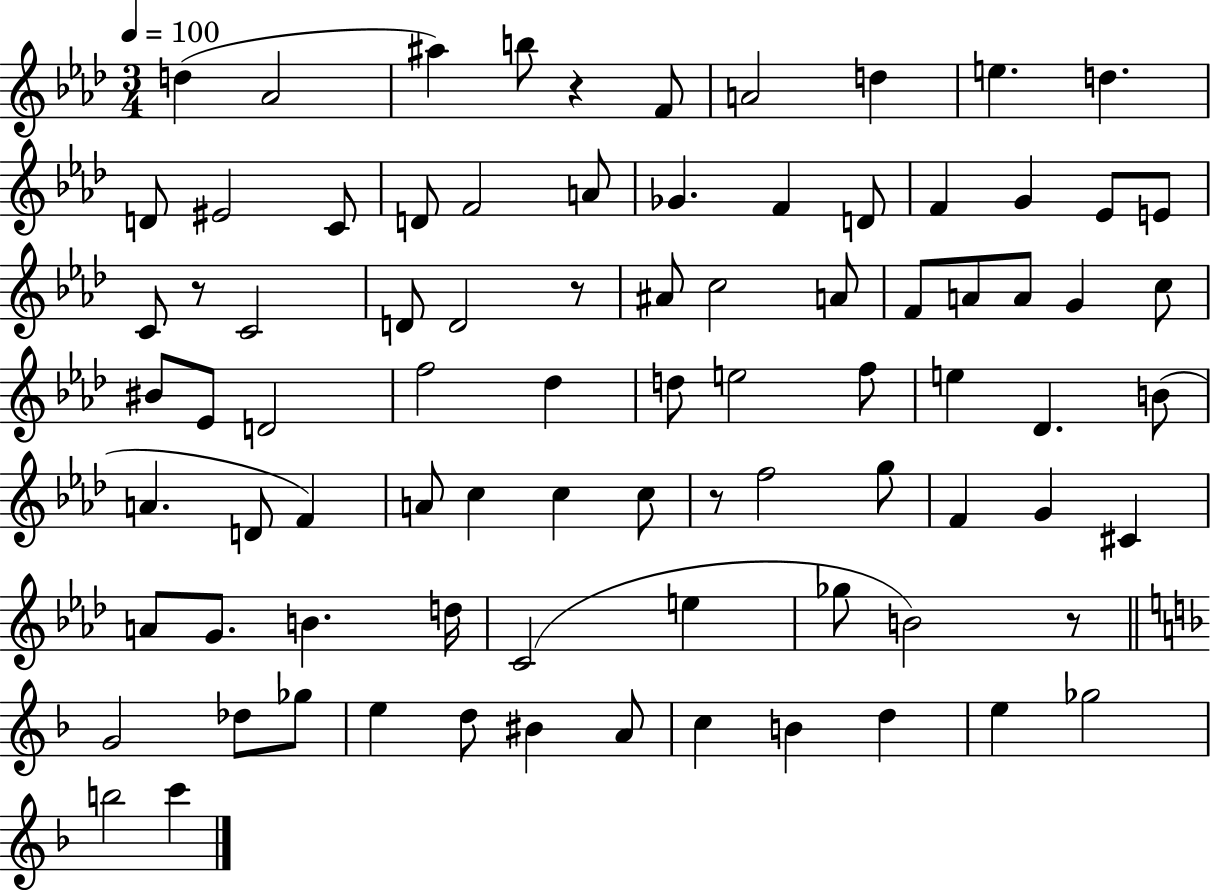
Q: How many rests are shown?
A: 5